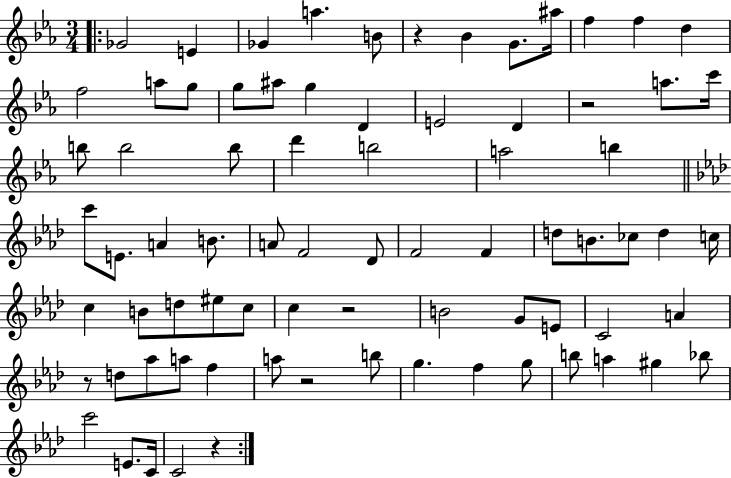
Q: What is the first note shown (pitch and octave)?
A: Gb4